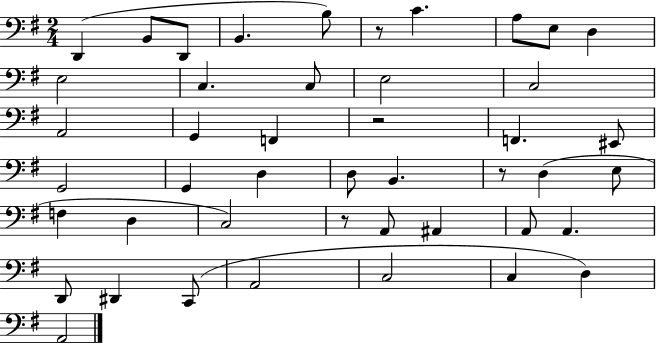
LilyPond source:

{
  \clef bass
  \numericTimeSignature
  \time 2/4
  \key g \major
  d,4( b,8 d,8 | b,4. b8) | r8 c'4. | a8 e8 d4 | \break e2 | c4. c8 | e2 | c2 | \break a,2 | g,4 f,4 | r2 | f,4. eis,8 | \break g,2 | g,4 d4 | d8 b,4. | r8 d4( e8 | \break f4 d4 | c2) | r8 a,8 ais,4 | a,8 a,4. | \break d,8 dis,4 c,8( | a,2 | c2 | c4 d4) | \break a,2 | \bar "|."
}